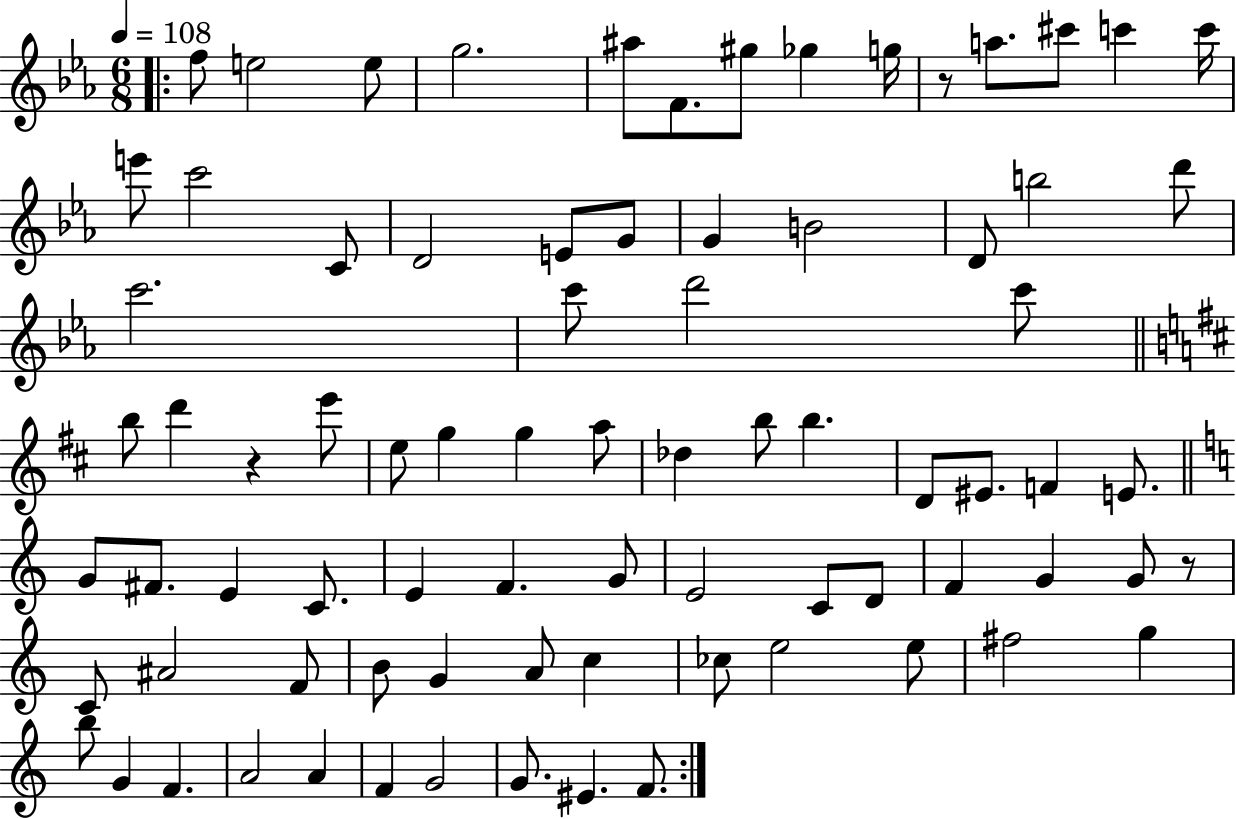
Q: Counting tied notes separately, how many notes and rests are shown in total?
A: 80